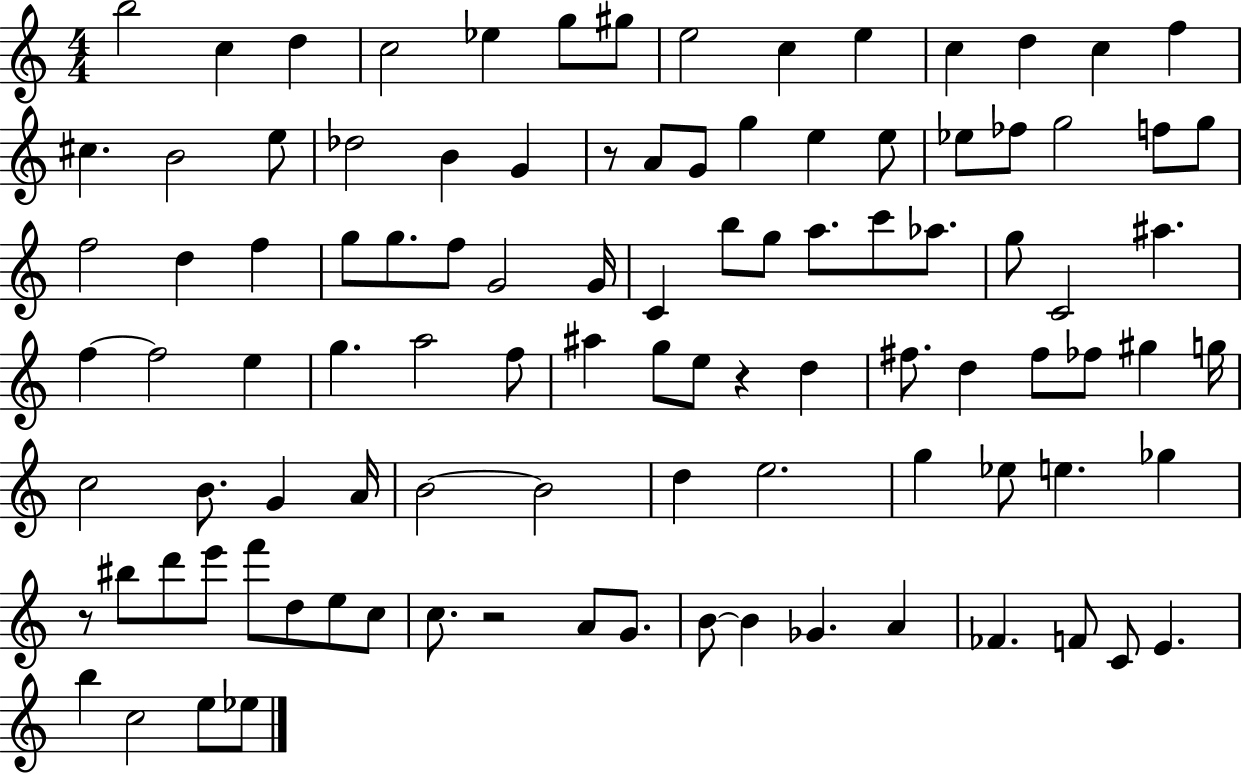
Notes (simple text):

B5/h C5/q D5/q C5/h Eb5/q G5/e G#5/e E5/h C5/q E5/q C5/q D5/q C5/q F5/q C#5/q. B4/h E5/e Db5/h B4/q G4/q R/e A4/e G4/e G5/q E5/q E5/e Eb5/e Fb5/e G5/h F5/e G5/e F5/h D5/q F5/q G5/e G5/e. F5/e G4/h G4/s C4/q B5/e G5/e A5/e. C6/e Ab5/e. G5/e C4/h A#5/q. F5/q F5/h E5/q G5/q. A5/h F5/e A#5/q G5/e E5/e R/q D5/q F#5/e. D5/q F#5/e Fb5/e G#5/q G5/s C5/h B4/e. G4/q A4/s B4/h B4/h D5/q E5/h. G5/q Eb5/e E5/q. Gb5/q R/e B#5/e D6/e E6/e F6/e D5/e E5/e C5/e C5/e. R/h A4/e G4/e. B4/e B4/q Gb4/q. A4/q Fb4/q. F4/e C4/e E4/q. B5/q C5/h E5/e Eb5/e